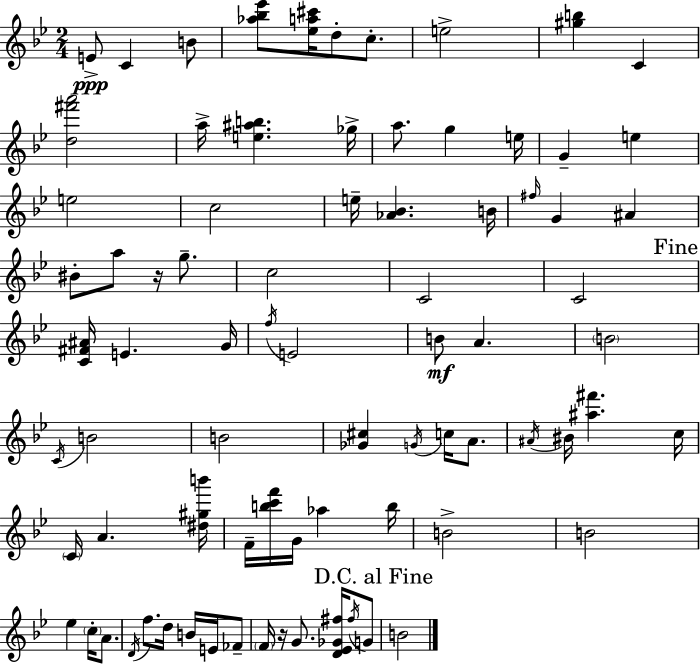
X:1
T:
M:2/4
L:1/8
K:Gm
!ppp!!accent!=E C2 =B | [_abe'] [e=a^c']/2 .d .=c3/2 | !accent!=e4 | [^g=b]2 C2 |
[d^f'a']4 | !accent!a/2 [=e^a=b]3 !accent!_g/2 | a3/2 g2 =e/2 | !tenuto!G2 =e2 |
=e4 | c4 | !tenuto!=e/2 [_AB]3 =B/2 | {^f/2} G2 ^A2 |
.^B a z/2 !tenuto!g3/2 | c4 | C4 | C4 "^Fine"|
[C^F^A]/2 =E3 G/2 | {/f/2} =E4 | !mf!=B A3 | =B4 |
{/C/2} =B4 | =B4 | [_G^c]2 {/=G/2} =c/2 A3/2 | {/^A/2} ^B/2 [^a^f']3 c/2 |
C/2 A3 [^d^g=b']/2 | !tenuto!F/2 [=bc'f']/2 G/2 _a2 =b/2 | !accent!=B4 | =B4 |
e2 .c/2 A3/2 | {/D/2} f3/2 d/2 =B/2 =E/2 !tenuto!_F | F/2 z/2 G3/2 [DE_G^f]/2 {/^f/2} =G | =B4 "^D.C. al Fine"|]